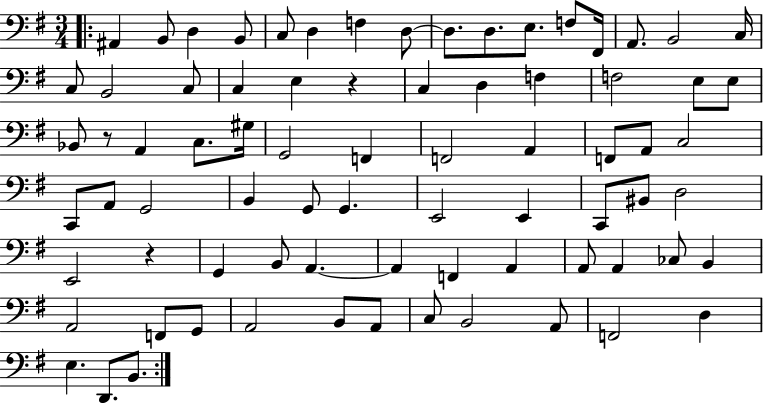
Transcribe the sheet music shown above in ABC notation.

X:1
T:
M:3/4
L:1/8
K:G clef=bass
|: ^A,,2 B,, D,2 B,, | C, D,2 =F,2 D,- | D,3/2 D,3/2 E,3/2 =F, ^F,,/2 | A,,3/2 B,,4 C,/2 |
C, B,,4 C, | C,2 E,2 z2 | C,2 D,2 =F,2 | =F,4 E, E, |
_B,, z A,,2 C,3/2 ^G,/2 | G,,4 =F,,2 | =F,,4 A,,2 | =F,, A,, C,4 |
C,, A,, G,,4 | B,,2 G,, G,,3 | E,,4 E,,2 | C,, ^B,, D,4 |
E,,4 z2 | G,,2 B,, A,,3- | A,,2 =F,,2 A,,2 | A,, A,,2 _C, B,,2 |
A,,4 =F,, G,, | A,,4 B,, A,, | C, B,,4 A,, | =F,,4 D,2 |
E,3 D,,3/2 B,,3/2 :|